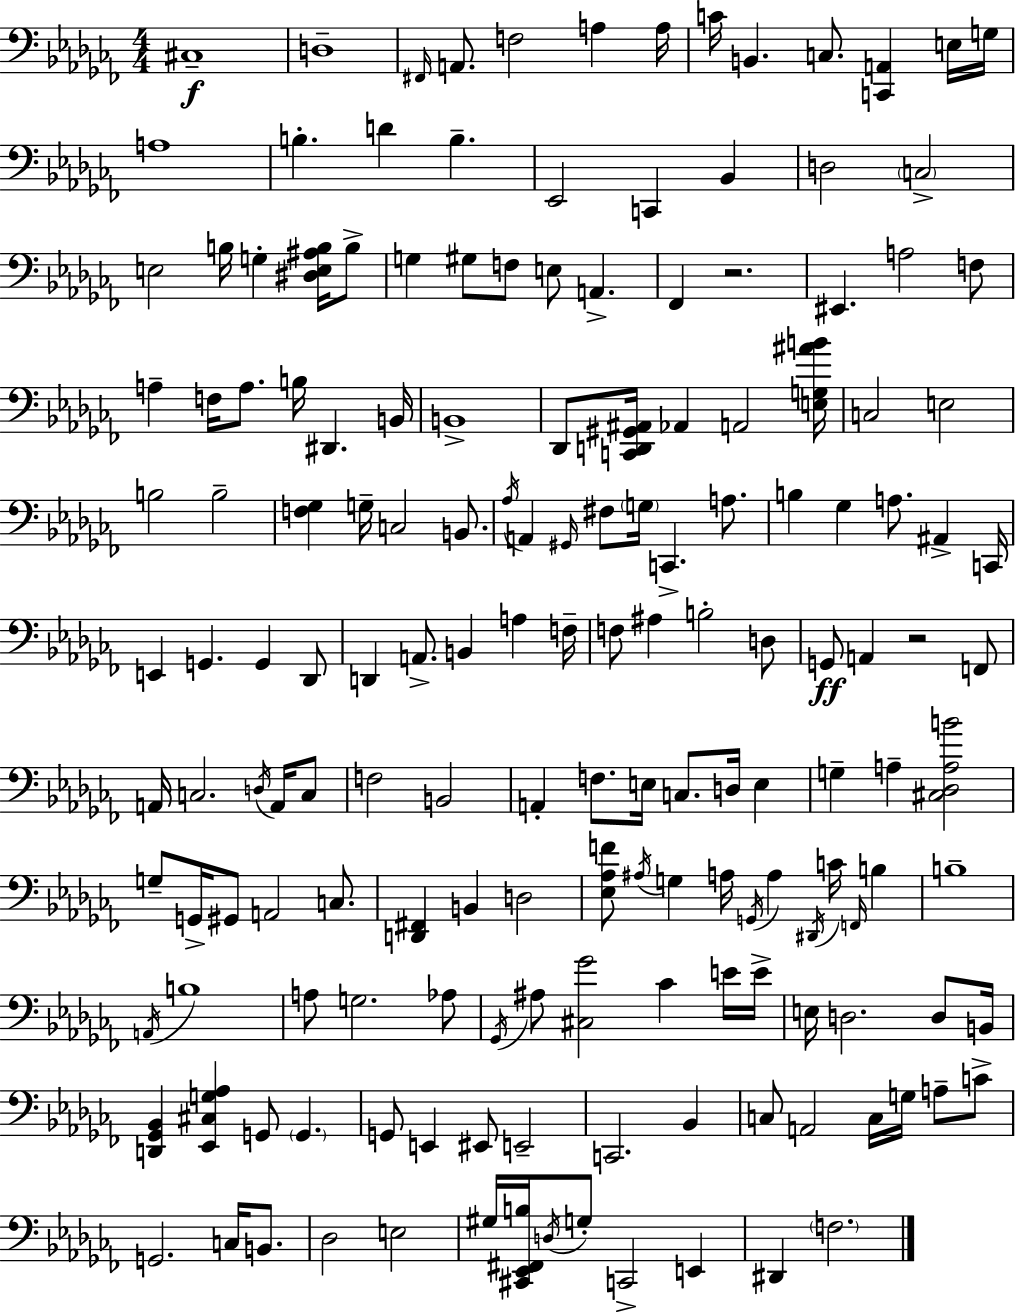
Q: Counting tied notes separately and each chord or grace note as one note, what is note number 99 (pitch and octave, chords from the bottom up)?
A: A3